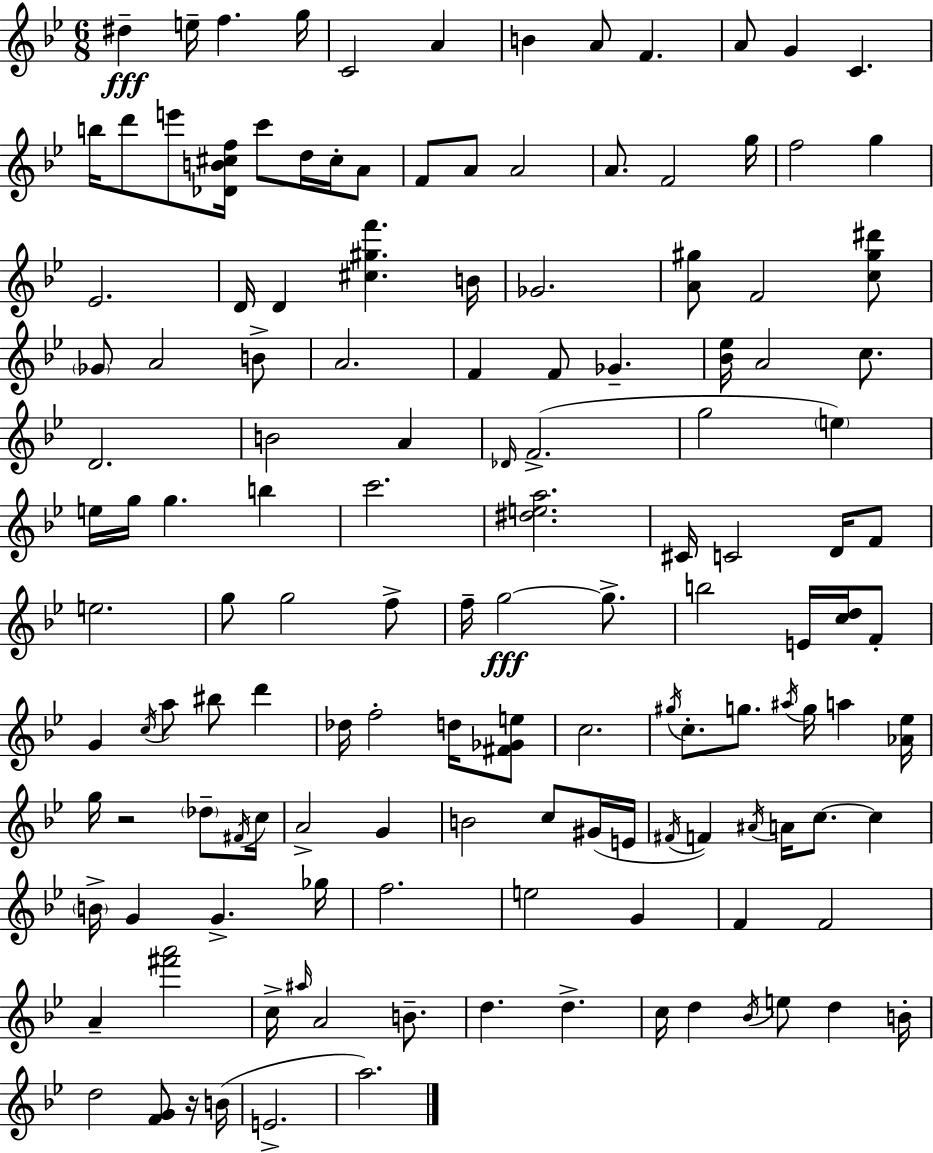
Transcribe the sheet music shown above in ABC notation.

X:1
T:
M:6/8
L:1/8
K:Bb
!fff!!tenuto!^d2 !tenuto!=e/2 f3 g/2 | C4 A2 | =B2 A F3 | A G2 C3 |
=b/2 d' =e' [_D=B^cf]/2 =c' =d/2 .^c/2 A | F A A4 | A3/2 F4 g/2 | f4 g2 |
E6 | D/2 D2 [^c^gf']3 =B/2 | _G6 | [A^g] F4 [c^g^d'] |
_G A4 !accent!=B | A6 | F2 F !tenuto!_G3 | [Be]/2 A4 c3/2 |
D6 | =B4 A2 | {_D/2} (!accent!F6 | g4 =e2) |
=e/2 g/2 g3 =b2 | c'6 | [^d=ea]6 | ^C/2 =C4 D/2 F |
=e6 | g g4 !accent!f | !tenuto!f/2 !fff!g4- !accent!g3/2 | =b4 =E/2 [cd]/2 .F |
G2 {/c/2} a ^b d'2 | _d/2 .f4 =d/2 [^F_G=e] | c6 | {/^g/2} .c3/2 =g3/2 {/^a/2} =g/2 =a2 [_Ae]/2 |
g/2 z4 !tenuto!_d {/^F/2} c/2 | !accent!A4 G2 | =B4 c (^G/2 =E/2 | {/^F/2} =F2) {/^A/2} =A/2 c3/2- c2 |
!accent!=B/2 G2 !accent!G3 _g/2 | f6 | =e4 G2 | F2 F4 |
!tenuto!A2 [^f'a']4 | !accent!c/2 {^a/2} =A4 !tenuto!=B3/2 | d3 !accent!d3 | c/2 d2 {/B/2} =e d2 .=B/2 |
d4 [FG] z/2 (=B/2 | !accent!=E6 | a6) |]